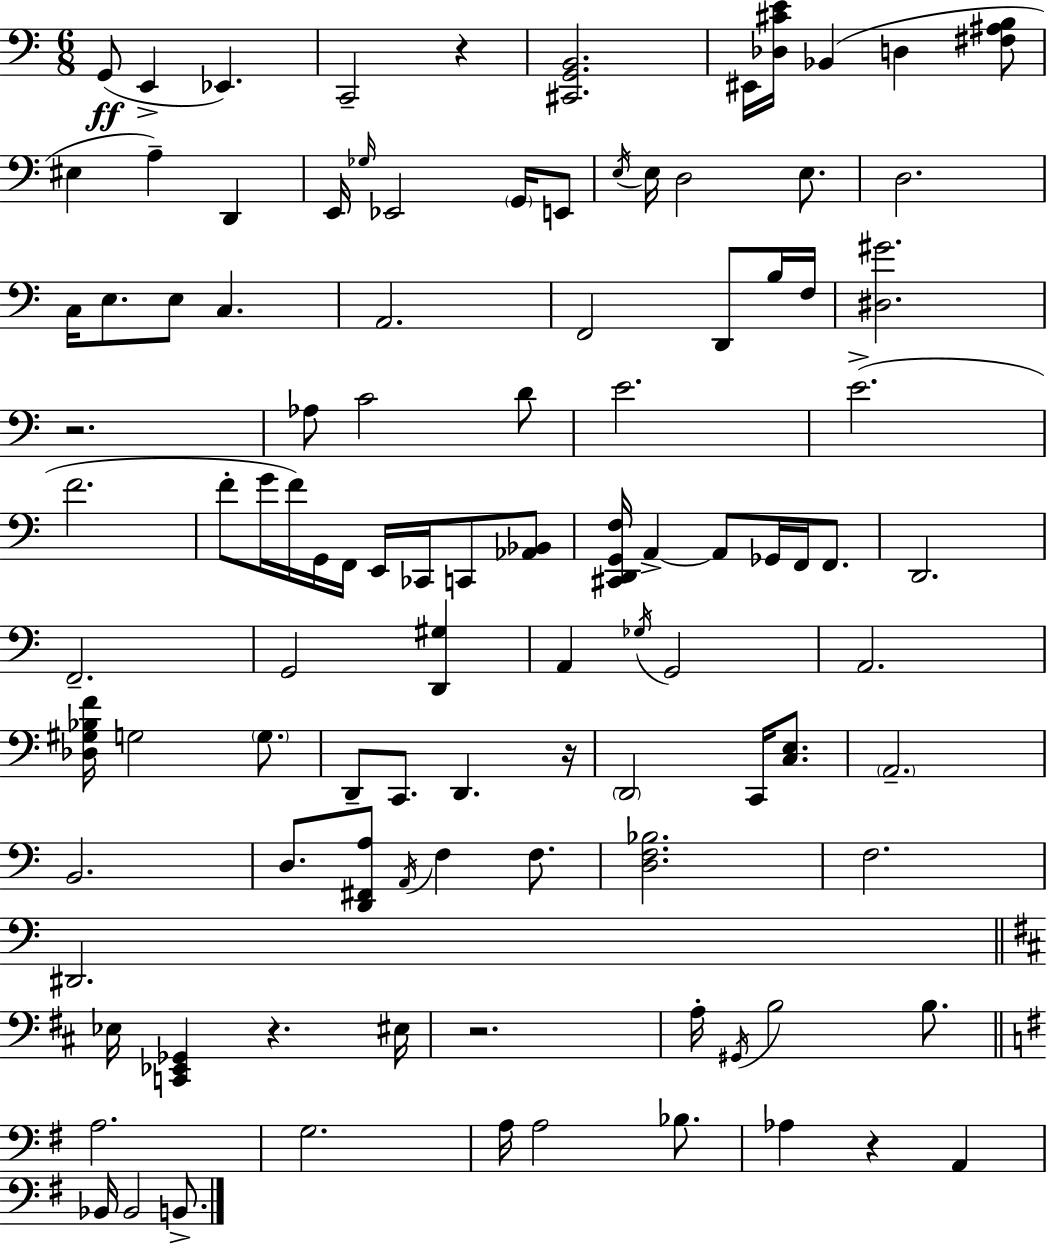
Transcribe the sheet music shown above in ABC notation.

X:1
T:
M:6/8
L:1/8
K:Am clef=bass
(!ff!G,, !accent!E,,2 _E,,3) | !tenuto!C,,4 z2 | [^C,,G,,B,,]6 | ^E,,/2 [_D,^C=E]/2 (_B,,2 =D,2 [^F,^A,=B,] |
^E,2 !tenuto!A,2) D,,2 | E,,/2 {_G,/2} _E,,4 =G,,/2 =E,, | {/E,/2} E,/2 D,4 E,3/2 | D,6 |
C,/2 E,3/2 E, C,3 | A,,6 | F,,4 D,, B,/2 F,/2 | [^D,^G]6 |
z6 | _A, C4 D | E6 | (!accent!E6 |
F6 | .F G/2 F/2) G,,/2 F,,/2 E,,/2 _C,,/2 =C,, [_A,,_B,,] | [^C,,D,,G,,F,]/2 !accent!A,,2- A,, _G,,/2 F,,/2 F,,3/2 | D,,6 |
!tenuto!F,,6 | G,,4 [D,,^G,]2 | A,,2 {/_G,/2} =G,,4 | A,,6 |
[_D,^G,_B,F]/2 =G,4 =G,3/2 | !tenuto!D,, C,,3/2 D,,3 z/2 | D,,4 C,,/2 [C,E,]3/2 | !tenuto!A,,6 |
B,,6 | D,3/2 [D,,^F,,A,] {/A,,/2} =F,2 =F,3/2 | [D,F,_B,]6 | F,6 |
^D,,6 ||
K:Bm clef=bass
_E,/2 [=C,,_E,,_G,,]2 z3 ^E,/2 | z6 | .A,/2 {/^G,,/2} B,4 B,3/2 ||
K:G clef=bass
A,6 | G,6 | A,/2 A,4 _B,3/2 | _A,2 z2 =A,,2 |
_B,,/2 _B,,4 !accent!=B,,3/2 |]